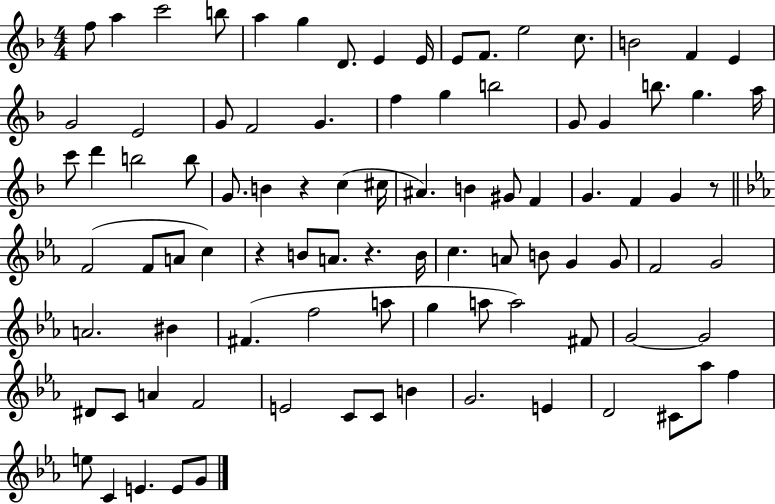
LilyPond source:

{
  \clef treble
  \numericTimeSignature
  \time 4/4
  \key f \major
  f''8 a''4 c'''2 b''8 | a''4 g''4 d'8. e'4 e'16 | e'8 f'8. e''2 c''8. | b'2 f'4 e'4 | \break g'2 e'2 | g'8 f'2 g'4. | f''4 g''4 b''2 | g'8 g'4 b''8. g''4. a''16 | \break c'''8 d'''4 b''2 b''8 | g'8. b'4 r4 c''4( cis''16 | ais'4.) b'4 gis'8 f'4 | g'4. f'4 g'4 r8 | \break \bar "||" \break \key c \minor f'2( f'8 a'8 c''4) | r4 b'8 a'8. r4. b'16 | c''4. a'8 b'8 g'4 g'8 | f'2 g'2 | \break a'2. bis'4 | fis'4.( f''2 a''8 | g''4 a''8 a''2) fis'8 | g'2~ g'2 | \break dis'8 c'8 a'4 f'2 | e'2 c'8 c'8 b'4 | g'2. e'4 | d'2 cis'8 aes''8 f''4 | \break e''8 c'4 e'4. e'8 g'8 | \bar "|."
}